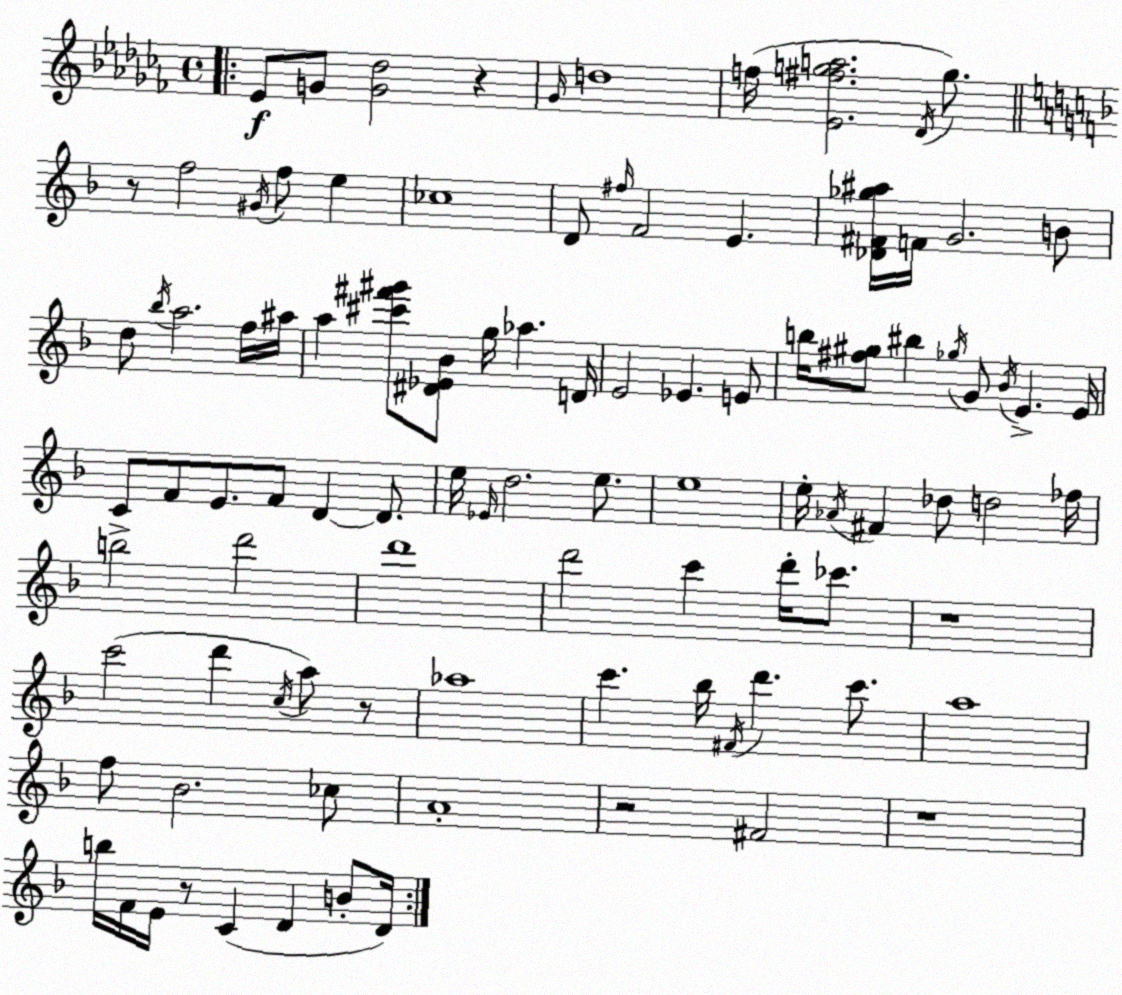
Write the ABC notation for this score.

X:1
T:
M:C
L:1/8
K:Abm
|: !f!E =G [=Gd]4 z2 | {G/2} =d8 | (=f/2 [E^f=g=a]6 {/D/2} =g3/2) ||
K:Dm
z f4 {/^G/2} f e2 | _c8 | D {^f/2} =F4 E3 | [_D^F_g^a]/2 =F/2 =G6 =B |
d {/b/2} a6 f/2 ^a/2 | a2 [^c'^f'^g'] [^D_EB] =g/2 _a3 =D/2 | E4 _E3 =E | =b/2 [^f^g] ^b2 {/_g/2} =G {/_B/2} !accent!E3 E/2 |
C F E3/2 F D2- D3/2 | e/2 {_E/2} d6 =e3/2 | e8 | .e/2 {/_A/2} ^F2 _d =d4 _f/2 |
!accent!=b4 d'4 | d'8 | d'4 c'2 .d'/2 _c'3/2 | z8 |
(c'4 d'2 {/c/2} a) z | _a8 | c'3 b/2 {/^F/2} d'3 c'3/2 | a8 |
f B6 _c | .A8 | z4 ^F4 | z8 |
=b/2 F/2 E/2 z (C2 D2 .=B D/2) :|